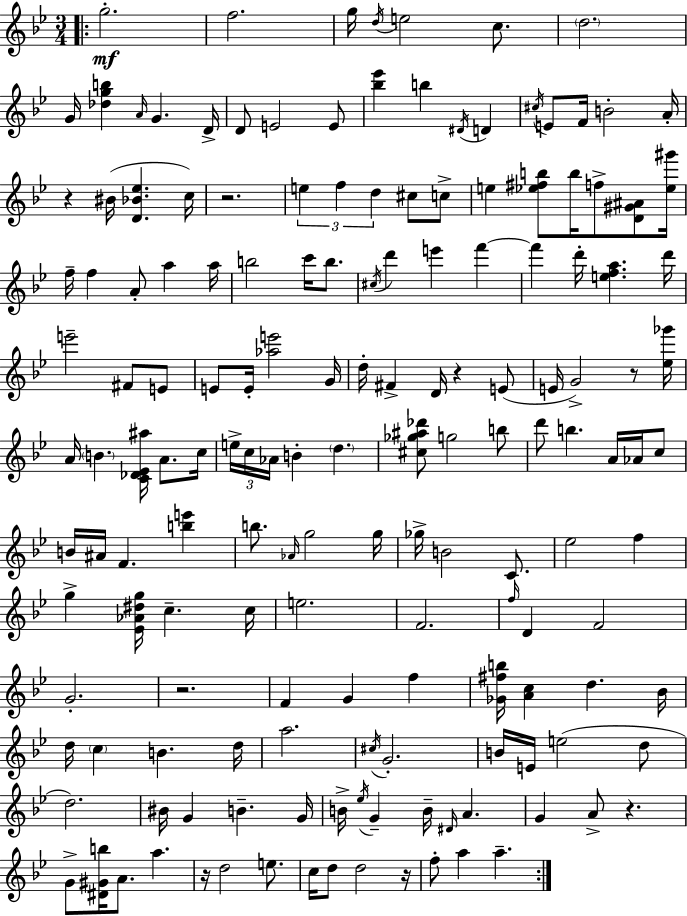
{
  \clef treble
  \numericTimeSignature
  \time 3/4
  \key g \minor
  \repeat volta 2 { \bar ".|:" g''2.-.\mf | f''2. | g''16 \acciaccatura { d''16 } e''2 c''8. | \parenthesize d''2. | \break g'16 <des'' g'' b''>4 \grace { a'16 } g'4. d'16-> | d'8 e'2 e'8 | <bes'' ees'''>4 b''4 \acciaccatura { dis'16 } d'4 | \acciaccatura { cis''16 } e'8 f'16 b'2-. a'16-. | \break r4 bis'16( <d' bes' ees''>4. c''16) | r2. | \tuplet 3/2 { e''4 f''4 d''4 } cis''8 c''8-> | e''4 <ees'' fis'' b''>8 b''16 f''8-> <d' gis' ais'>8 <ees'' gis'''>16 | \break f''16-- f''4 a'8-. a''4 a''16 | b''2 c'''16 b''8. | \acciaccatura { cis''16 } d'''4 e'''4 f'''4~ | f'''4 d'''16-. <e'' f'' a''>4. d'''16 | \break e'''2-- fis'8 e'8 | e'8 e'16-. <aes'' e'''>2 g'16 | d''16-. fis'4-> d'16 r4 e'8( | e'16 g'2->) r8 <ees'' ges'''>16 | \break a'16 \parenthesize b'4. <c' des' ees' ais''>16 a'8. c''16 | \tuplet 3/2 { e''16-> c''16 aes'16 } b'4-. \parenthesize d''4. | <cis'' ges'' ais'' des'''>8 g''2 b''8 | d'''8 b''4. a'16 aes'16 c''8 | \break b'16 ais'16 f'4. <b'' e'''>4 | b''8. \grace { aes'16 } g''2 g''16 | ges''16-> b'2 c'8. | ees''2 f''4 | \break g''4-> <ees' aes' dis'' g''>16 c''4.-- c''16 | e''2. | f'2. | \grace { f''16 } d'4 f'2 | \break g'2.-. | r2. | f'4 g'4 f''4 | <ges' fis'' b''>16 <a' c''>4 d''4. bes'16 | \break d''16 \parenthesize c''4 b'4. d''16 | a''2. | \acciaccatura { cis''16 } g'2.-. | b'16 e'16 e''2( d''8 | \break d''2.) | bis'16 g'4 b'4.-- g'16 | b'16-> \acciaccatura { ees''16 } g'4-- b'16-- \grace { dis'16 } a'4. | g'4 a'8-> r4. | \break g'8-> <dis' gis' b''>16 a'8. a''4. | r16 d''2 e''8. | c''16 d''8 d''2 r16 | f''8-. a''4 a''4.-- | \break }
}